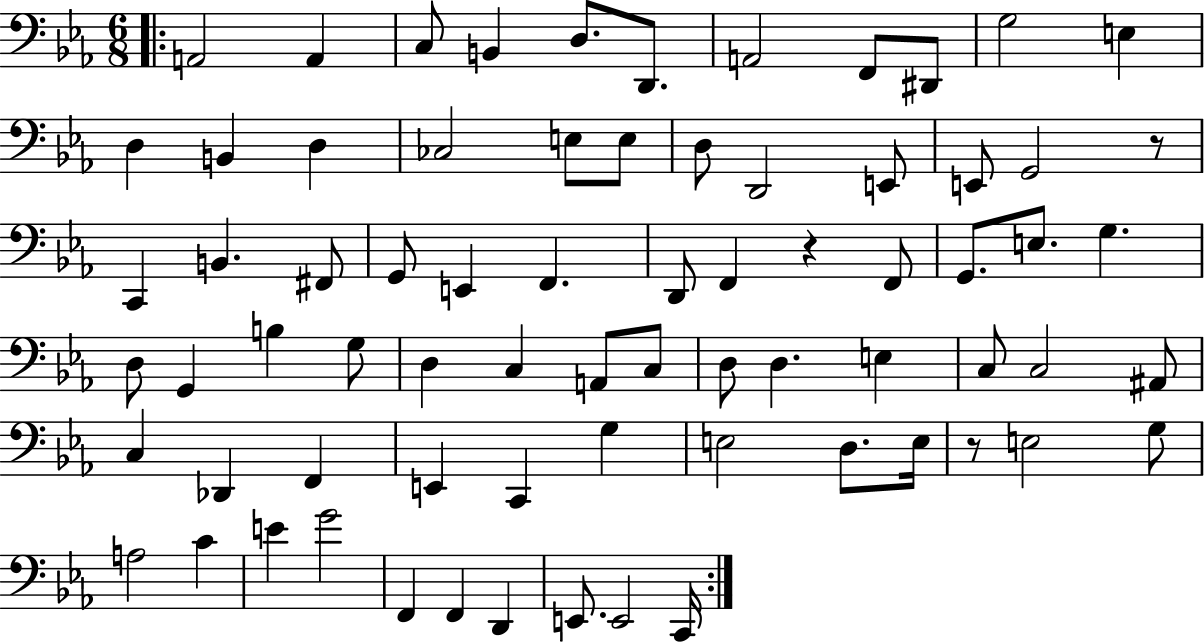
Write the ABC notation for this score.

X:1
T:
M:6/8
L:1/8
K:Eb clef=bass
|: =A,,4 =A,,2 | C, =B,,2 D,3/2 D,,3/2 | =A,,4 F,, ^D,, | G,4 =E,2 |
D,2 =B,,2 D,2 | _C,4 =E, =E, | D, D,,4 =E,, | =E,, G,,4 z |
C,,2 =B,,3 ^F,, | G,, =E,,2 F,,3 | D,, F,,2 z2 F,, | G,,3/2 =E,3/2 G,3 |
D, G,,2 =B,2 G, | D,2 C,2 =A,, C, | D, D,3 =E,2 | C, C,4 ^A,, |
C,2 _D,,2 F,,2 | =E,,2 C,,2 G,2 | =E,4 D,3/2 =E,/2 | z =E,4 G, |
=A,4 C2 | =E2 G4 | F,,2 F,,2 D,,2 | =E,,3/2 =E,,4 C,,/2 :|